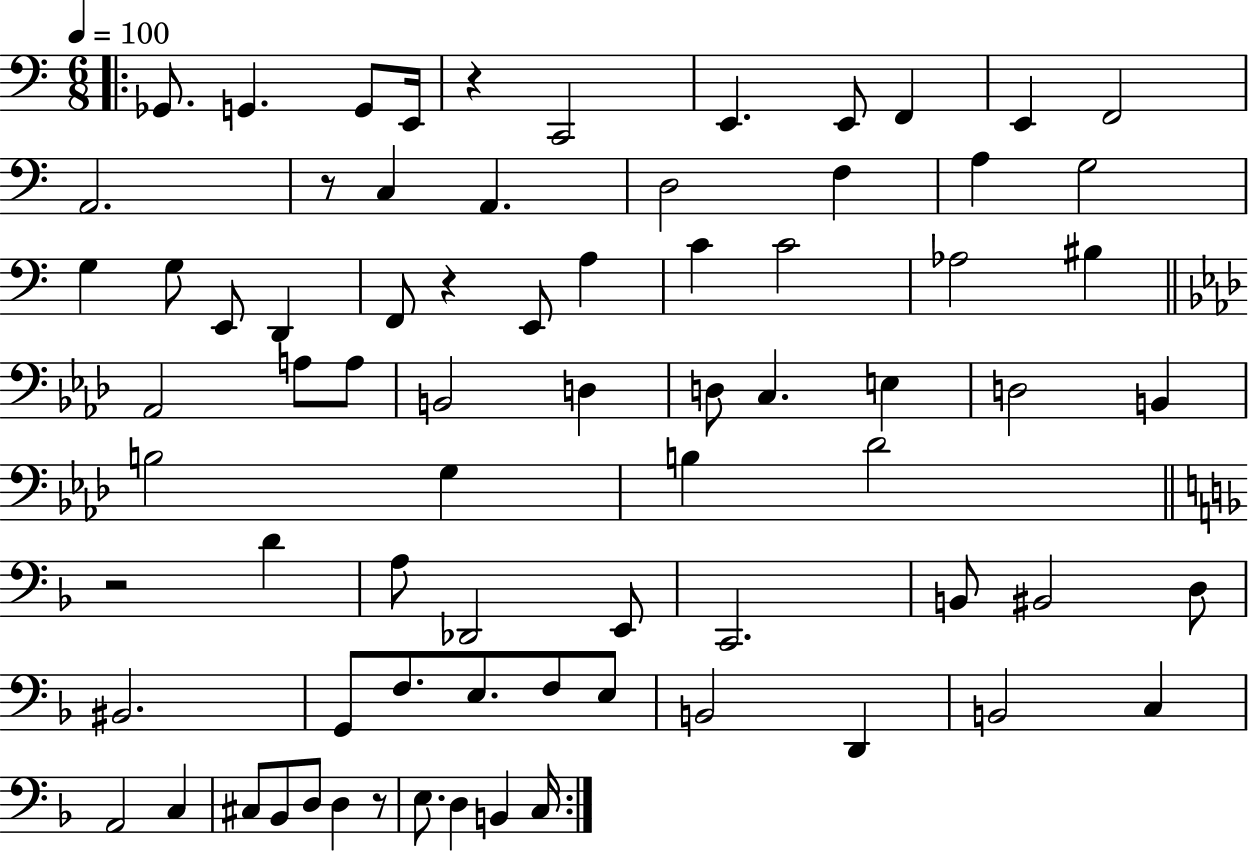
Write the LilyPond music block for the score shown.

{
  \clef bass
  \numericTimeSignature
  \time 6/8
  \key c \major
  \tempo 4 = 100
  \repeat volta 2 { \bar ".|:" ges,8. g,4. g,8 e,16 | r4 c,2 | e,4. e,8 f,4 | e,4 f,2 | \break a,2. | r8 c4 a,4. | d2 f4 | a4 g2 | \break g4 g8 e,8 d,4 | f,8 r4 e,8 a4 | c'4 c'2 | aes2 bis4 | \break \bar "||" \break \key f \minor aes,2 a8 a8 | b,2 d4 | d8 c4. e4 | d2 b,4 | \break b2 g4 | b4 des'2 | \bar "||" \break \key f \major r2 d'4 | a8 des,2 e,8 | c,2. | b,8 bis,2 d8 | \break bis,2. | g,8 f8. e8. f8 e8 | b,2 d,4 | b,2 c4 | \break a,2 c4 | cis8 bes,8 d8 d4 r8 | e8. d4 b,4 c16 | }
}